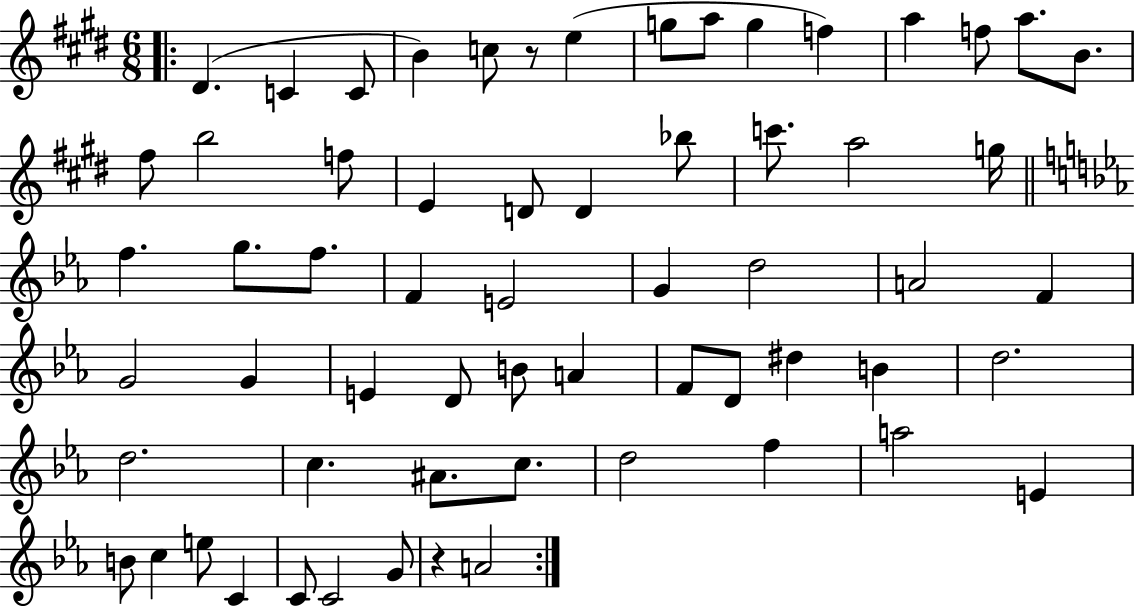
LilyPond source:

{
  \clef treble
  \numericTimeSignature
  \time 6/8
  \key e \major
  \repeat volta 2 { \bar ".|:" dis'4.( c'4 c'8 | b'4) c''8 r8 e''4( | g''8 a''8 g''4 f''4) | a''4 f''8 a''8. b'8. | \break fis''8 b''2 f''8 | e'4 d'8 d'4 bes''8 | c'''8. a''2 g''16 | \bar "||" \break \key ees \major f''4. g''8. f''8. | f'4 e'2 | g'4 d''2 | a'2 f'4 | \break g'2 g'4 | e'4 d'8 b'8 a'4 | f'8 d'8 dis''4 b'4 | d''2. | \break d''2. | c''4. ais'8. c''8. | d''2 f''4 | a''2 e'4 | \break b'8 c''4 e''8 c'4 | c'8 c'2 g'8 | r4 a'2 | }
}